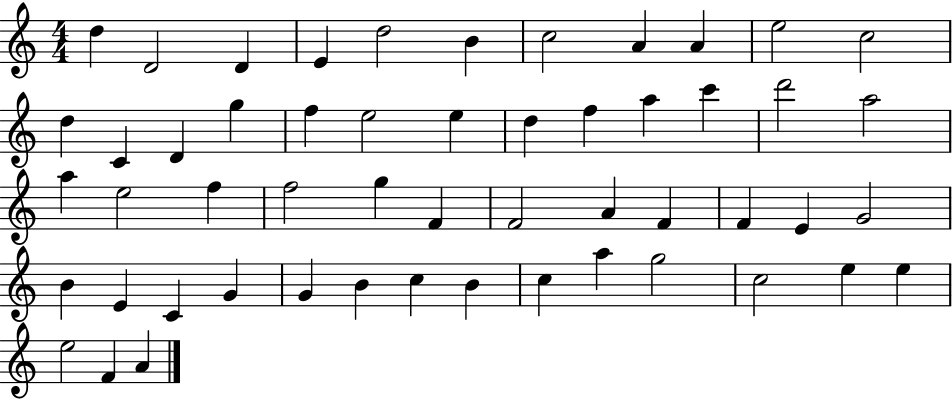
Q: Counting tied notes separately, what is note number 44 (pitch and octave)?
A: B4